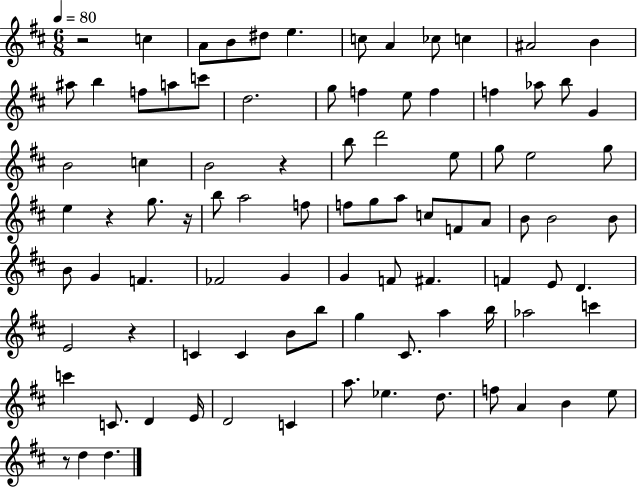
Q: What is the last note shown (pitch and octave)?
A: D5